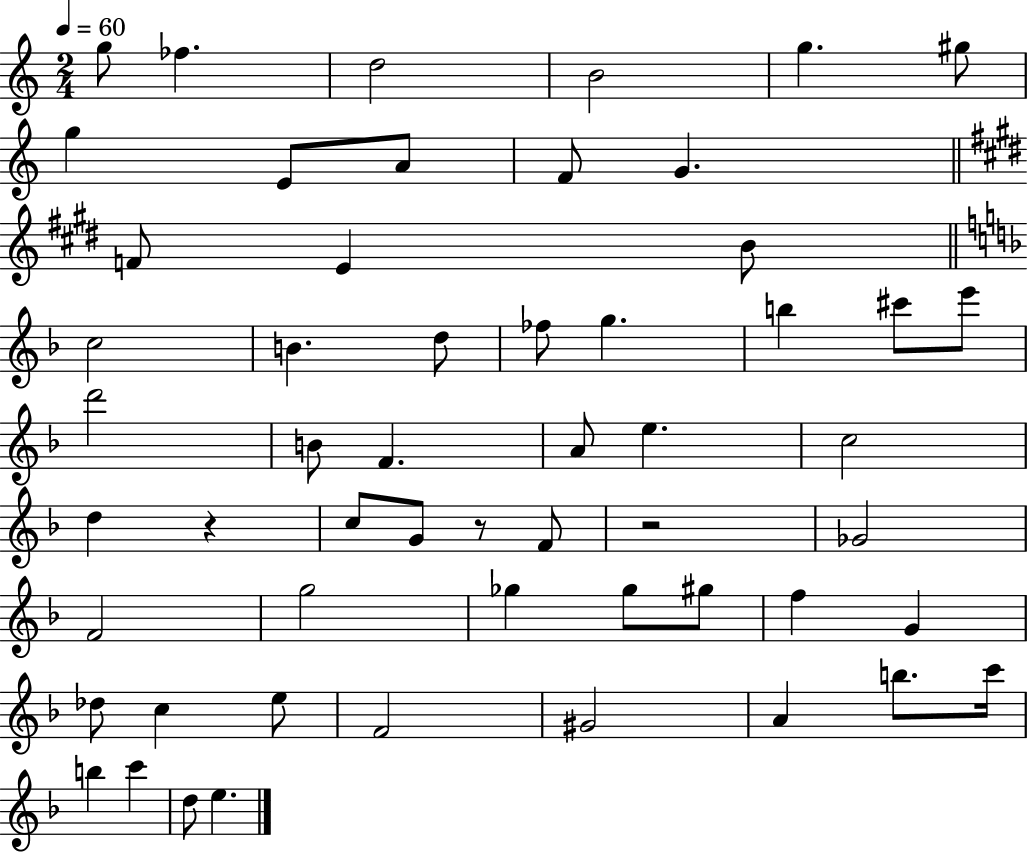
G5/e Fb5/q. D5/h B4/h G5/q. G#5/e G5/q E4/e A4/e F4/e G4/q. F4/e E4/q B4/e C5/h B4/q. D5/e Fb5/e G5/q. B5/q C#6/e E6/e D6/h B4/e F4/q. A4/e E5/q. C5/h D5/q R/q C5/e G4/e R/e F4/e R/h Gb4/h F4/h G5/h Gb5/q Gb5/e G#5/e F5/q G4/q Db5/e C5/q E5/e F4/h G#4/h A4/q B5/e. C6/s B5/q C6/q D5/e E5/q.